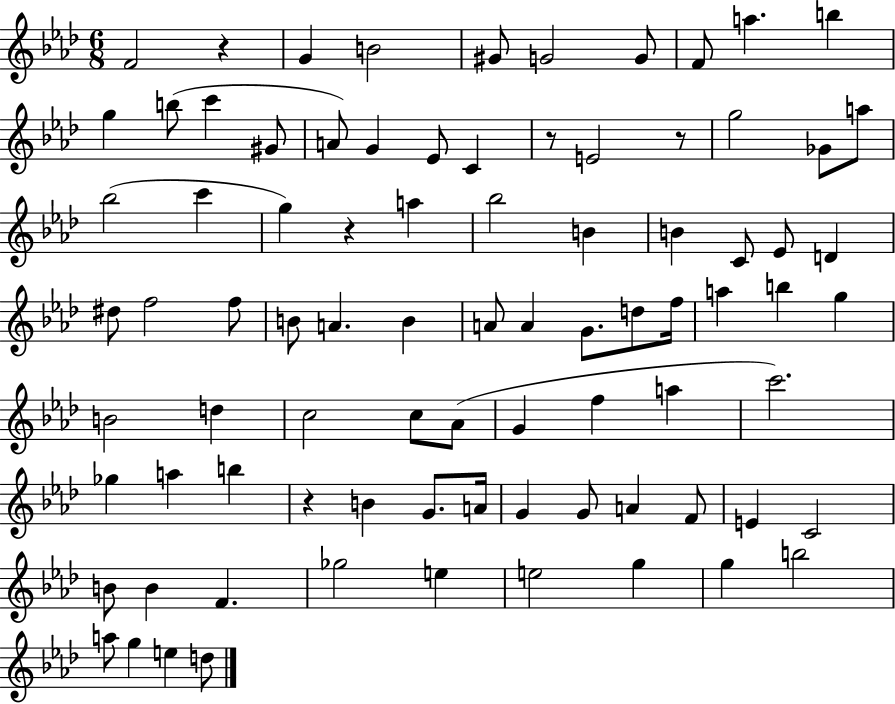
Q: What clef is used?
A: treble